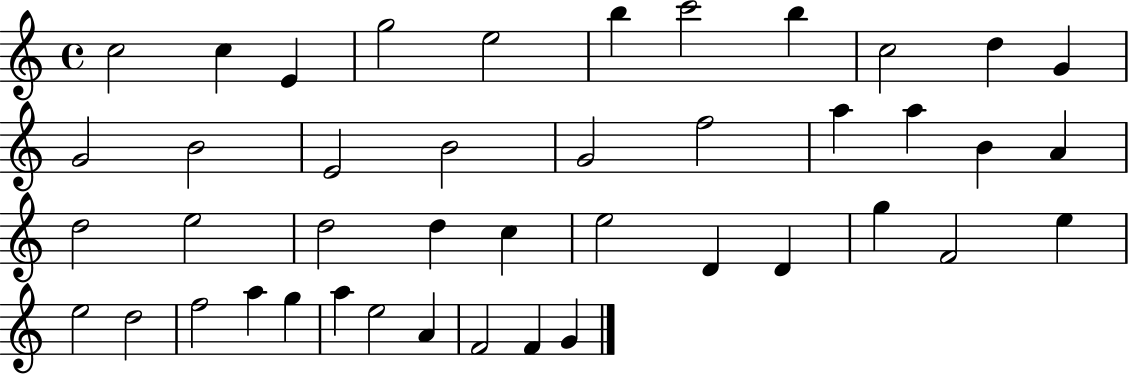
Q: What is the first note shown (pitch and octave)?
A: C5